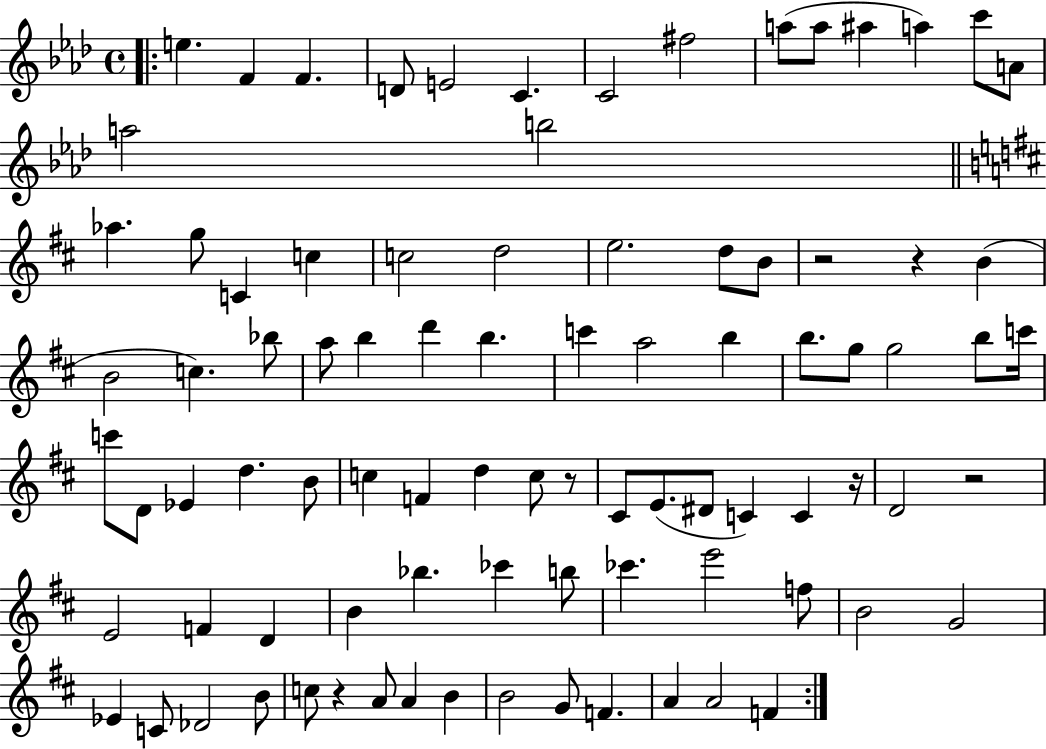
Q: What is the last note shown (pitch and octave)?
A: F4